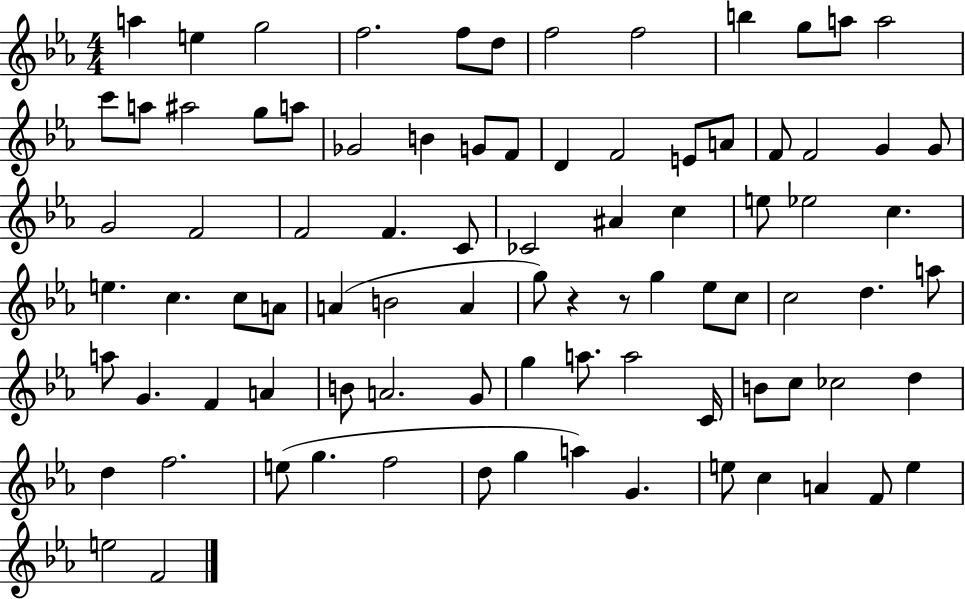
X:1
T:
M:4/4
L:1/8
K:Eb
=a2 =e2 g4 | f6 f d | f4 f4 | =b2 g =a =a4 |
c' =a ^a4 g =a | _G4 =B2 =G F | D2 F4 =E =A | F F4 G2 G |
G4 F4 | F4 F3 C | _C4 ^A2 =c2 | =e _e4 c3 |
=e3 c3 c =A | (=A2 =B4 =A2 | g) z2 z g2 e c | c4 d3 =a |
=a G3 F2 =A2 | =B =A6 G | g2 =a3/2 =a4 C/2 | =B c _c4 d2 |
d2 f6 | (=e g3 f4 | d g2 =a2) G3 | =e c2 =A2 F =e2 |
=e4 F4 |]